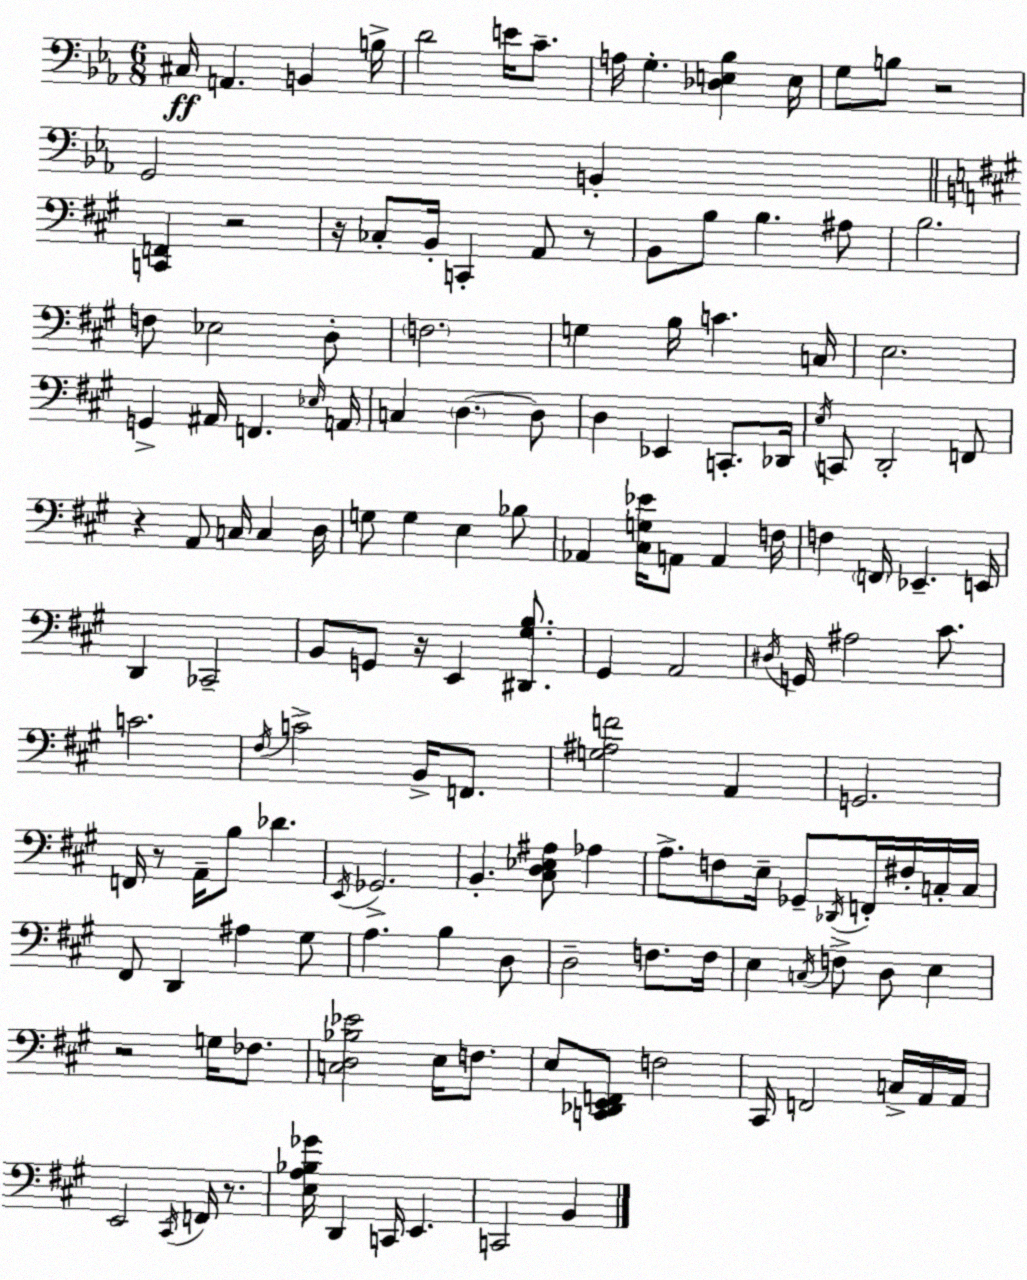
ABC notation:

X:1
T:
M:6/8
L:1/8
K:Cm clef=bass
!ff!^C,/2 =A,,3 =B,,2 !accent!=B,/2 | D4 =E/2 !tenuto!C3/2 | =A,/2 .G,3 [_D,=E,B,]2 =E,/2 | G, =B, z4 |
G,,4 .=B,,2 ||
K:A clef=bass
[=C,,=F,,]2 z4 | z/2 ._C, .B,,/2 .=C,,2 A,, z | B,, B, B,3 ^A, | B,6 |
=F, _E,4 .D, | =F,6 | =G,2 B,/2 =C3 =C,/2 | E,6 |
!accent!=G,,2 ^A,,/2 =F,,3 {_E,/2} =A,,/2 | =C,2 D,3- D, | D,2 _E,,2 .=C,,3/2 _D,,/2 | {/E,/2} =C,, .D,,4 =F,, |
z2 A,, =C,/2 =C,2 D,/2 | =G, =G,2 E,2 _B, | _A,,2 [C,=G,_E]/2 =A,, =A,,2 =F,/2 | =F,2 =F,,/2 !tenuto!_E,,3 =E,,/2 |
D,,2 !tenuto!_C,,4 | B,, =G,, z/2 E,,2 [^D,,^G,B,]3/2 | G,,2 A,,4 | {/^D,/2} =G,,/2 ^A,4 C3/2 |
=C6 | {/F,/2} !accent!=C4 !accent!B,,/2 =F,,3/2 | [=G,^A,=F]4 =A,,2 | =G,,6 |
=F,,/2 z !tenuto!A,,/2 B, _D3 | {/E,,/2} !accent!_G,,6 | .B,,3 [C,D,_E,^A,] _A,2 | !accent!A,3/2 =F, !tenuto!E,/2 !tenuto!_G,, {/_D,,/2} .=F,,/2 .^F,/2 .=C,/2 =C,/2 |
F,, D,,2 ^A,2 G, | A,3 B,2 D, | !tenuto!D,4 =F,3/2 =F,/2 | E,2 {/=C,/2} !accent!=F, D, E,2 |
z4 =G,/2 _F,3/2 | [=C,D,_B,_E]4 =E,/2 =F,3/2 | E, [=C,,_D,,E,,=F,,] =F,4 | C,,/2 =F,,4 !accent!=C,/2 A,,/2 A,,/2 |
E,,4 {/C,,/2} =F,,/2 z3/2 | [E,A,_B,_G]/2 D,,2 =C,,/2 E,,3 | =C,,4 B,,2 |]